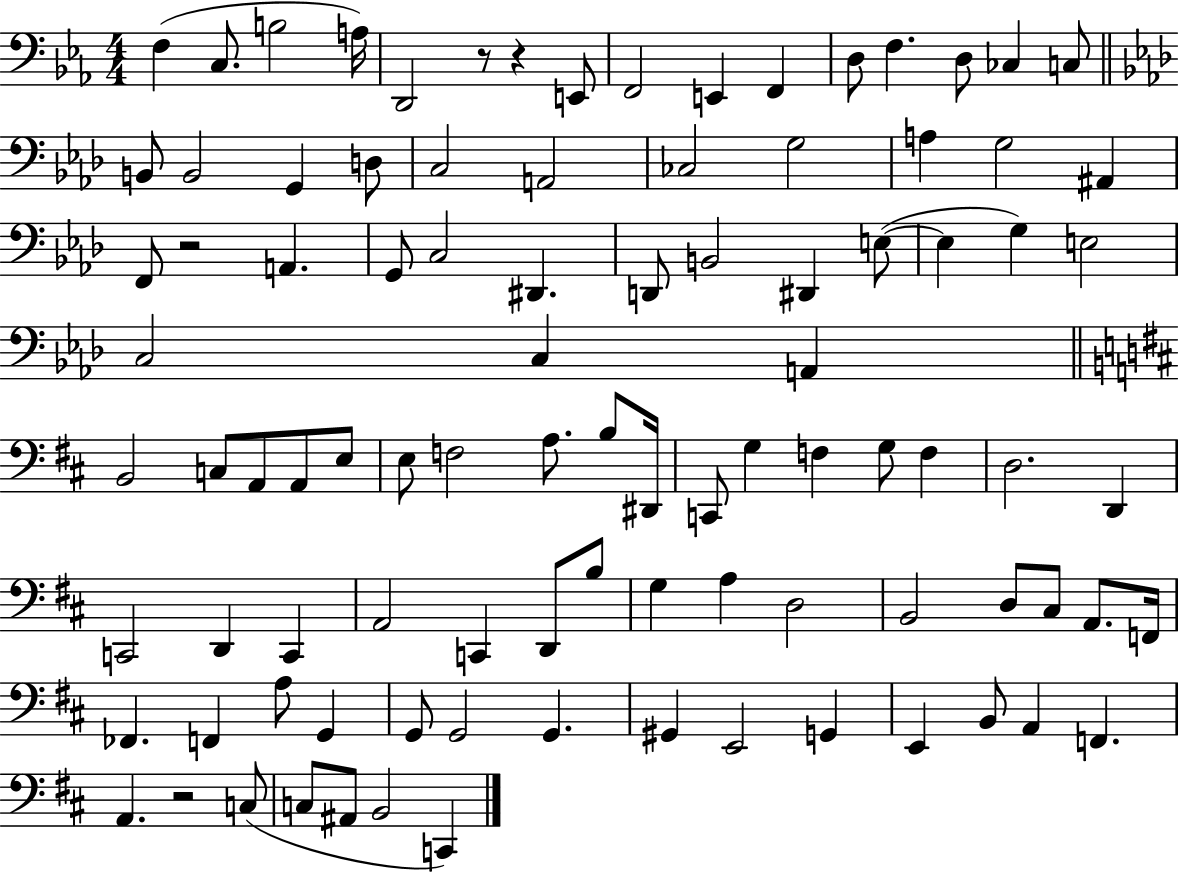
{
  \clef bass
  \numericTimeSignature
  \time 4/4
  \key ees \major
  f4( c8. b2 a16) | d,2 r8 r4 e,8 | f,2 e,4 f,4 | d8 f4. d8 ces4 c8 | \break \bar "||" \break \key aes \major b,8 b,2 g,4 d8 | c2 a,2 | ces2 g2 | a4 g2 ais,4 | \break f,8 r2 a,4. | g,8 c2 dis,4. | d,8 b,2 dis,4 e8~( | e4 g4) e2 | \break c2 c4 a,4 | \bar "||" \break \key d \major b,2 c8 a,8 a,8 e8 | e8 f2 a8. b8 dis,16 | c,8 g4 f4 g8 f4 | d2. d,4 | \break c,2 d,4 c,4 | a,2 c,4 d,8 b8 | g4 a4 d2 | b,2 d8 cis8 a,8. f,16 | \break fes,4. f,4 a8 g,4 | g,8 g,2 g,4. | gis,4 e,2 g,4 | e,4 b,8 a,4 f,4. | \break a,4. r2 c8( | c8 ais,8 b,2 c,4) | \bar "|."
}